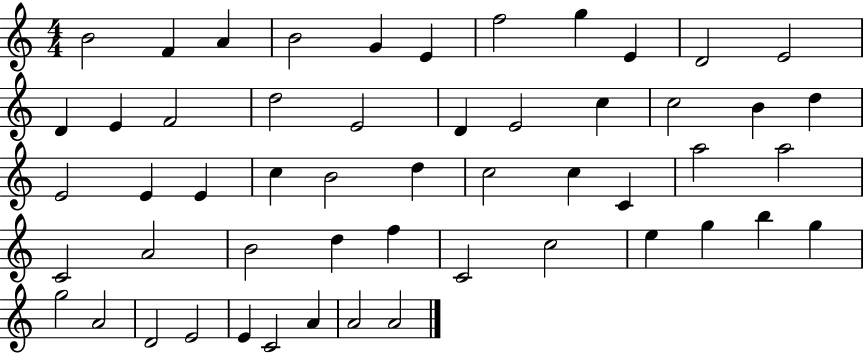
{
  \clef treble
  \numericTimeSignature
  \time 4/4
  \key c \major
  b'2 f'4 a'4 | b'2 g'4 e'4 | f''2 g''4 e'4 | d'2 e'2 | \break d'4 e'4 f'2 | d''2 e'2 | d'4 e'2 c''4 | c''2 b'4 d''4 | \break e'2 e'4 e'4 | c''4 b'2 d''4 | c''2 c''4 c'4 | a''2 a''2 | \break c'2 a'2 | b'2 d''4 f''4 | c'2 c''2 | e''4 g''4 b''4 g''4 | \break g''2 a'2 | d'2 e'2 | e'4 c'2 a'4 | a'2 a'2 | \break \bar "|."
}